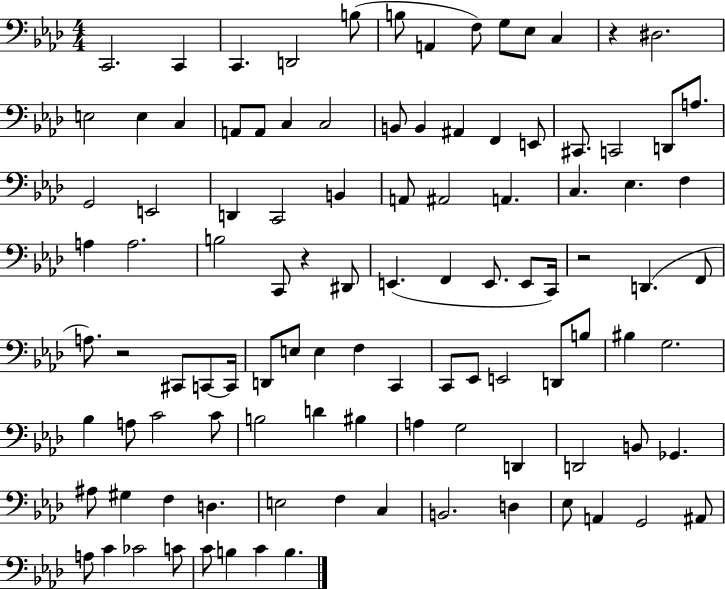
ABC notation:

X:1
T:
M:4/4
L:1/8
K:Ab clef=bass
C,,6 C,,2 | C,,3 =D,,4 (=B, | =B, =A,,2 F,) G, E, C,2 | z2 ^D,6 |
=E,4 =E,2 C,2 | =A,, =A,, C,2 C,4 | =B,, =B,,2 ^A,,2 F,,2 =E,, | ^C,,3/2 =C,,4 =D,, =A,3/2 |
G,,4 =E,,4 | =D,,2 C,,4 =B,,2 | =A,, ^A,,4 =A,,3 | C,3 E,3 F,2 |
=A,2 =A,6 | =B,4 C,, z2 ^D,, | (=E,,3 F,,2 =E,,3/2 =E,, C,,/2) | z4 (=D,,3 F,, |
=A,3/2) z4 ^C,, =C,,- =C,,/2 | =D,, =E, =E,2 F,2 C,,2 | C,, E,, =E,,4 =D,, =B, | ^B,2 G,6 |
B,2 =A, C4 C | =B,4 =D2 ^B,2 | =A,2 G,4 =D,,2 | =D,,4 =B,, _G,,3 |
^A, ^G,2 F,2 =D,3 | =E,4 F,2 C,2 | =B,,6 =D,2 | E, =A,,2 G,,4 ^A,, |
=A, C2 _C4 =C | C =B,2 C2 =B,3 |]